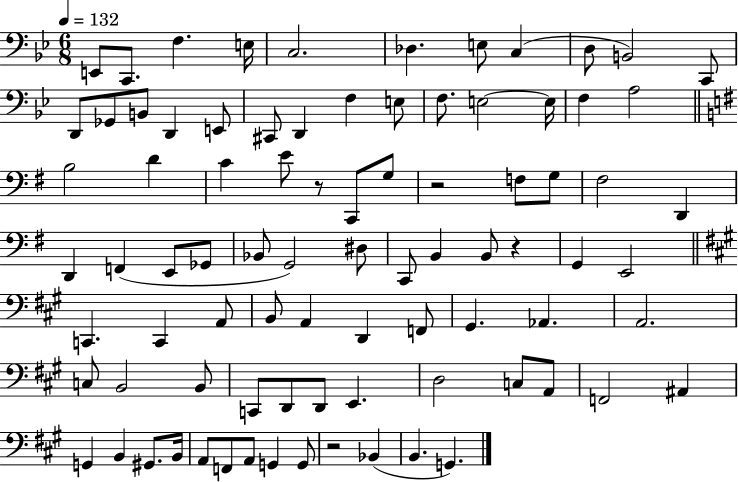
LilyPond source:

{
  \clef bass
  \numericTimeSignature
  \time 6/8
  \key bes \major
  \tempo 4 = 132
  e,8 c,8. f4. e16 | c2. | des4. e8 c4( | d8 b,2) c,8 | \break d,8 ges,8 b,8 d,4 e,8 | cis,8 d,4 f4 e8 | f8. e2~ e16 | f4 a2 | \break \bar "||" \break \key g \major b2 d'4 | c'4 e'8 r8 c,8 g8 | r2 f8 g8 | fis2 d,4 | \break d,4 f,4( e,8 ges,8 | bes,8 g,2) dis8 | c,8 b,4 b,8 r4 | g,4 e,2 | \break \bar "||" \break \key a \major c,4. c,4 a,8 | b,8 a,4 d,4 f,8 | gis,4. aes,4. | a,2. | \break c8 b,2 b,8 | c,8 d,8 d,8 e,4. | d2 c8 a,8 | f,2 ais,4 | \break g,4 b,4 gis,8. b,16 | a,8 f,8 a,8 g,4 g,8 | r2 bes,4( | b,4. g,4.) | \break \bar "|."
}